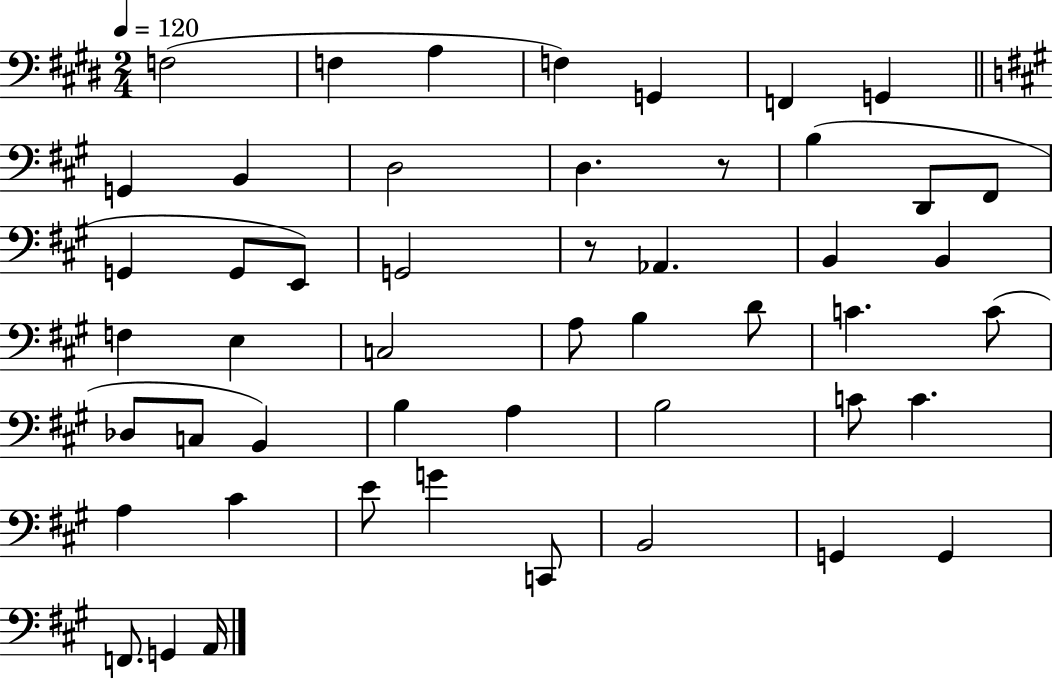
X:1
T:
M:2/4
L:1/8
Q:1/4=120
K:E clef=bass
(=F,4 | =F,2 A,2 | =F,2) =G,,2 | =F,,2 =G,,2 ||
K:A clef=bass
=G,,2 B,,2 | D,4 | D,3 z | (B,2 D,, F,, |
=G,,2 =G,, E,,) | =G,,4 | z _A,,3 | B,,2 B,,2 |
=F,2 E,2 | =C,4 | A, B,2 D | =C3 (=C |
_D, =C, B,,2) | B,2 A,2 | B,4 | =C =C3 |
A,2 C2 | E =G2 =C,, | B,,4 | =G,,2 =G,,2 |
=F,,3/2 =G,,2 A,,/2 |]